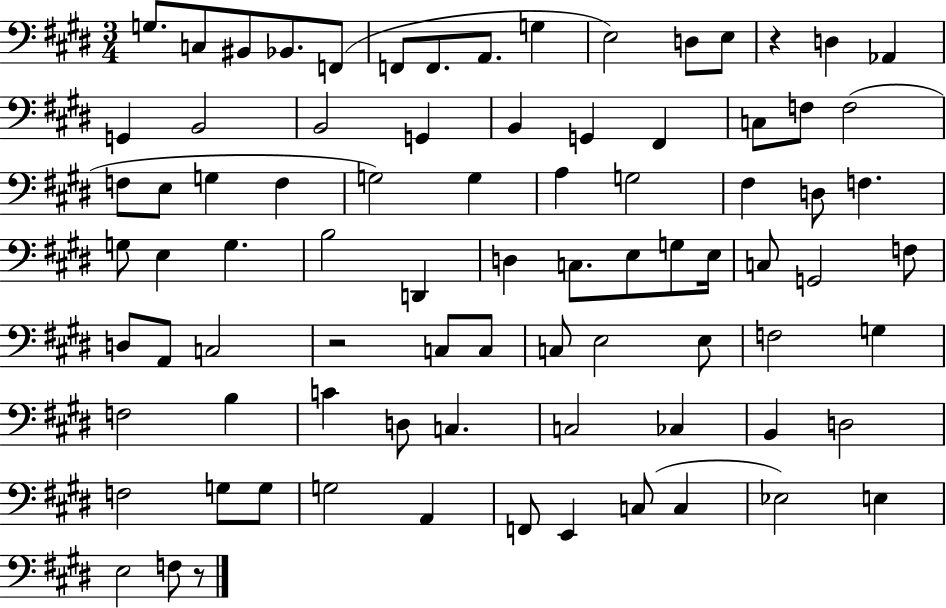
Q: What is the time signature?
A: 3/4